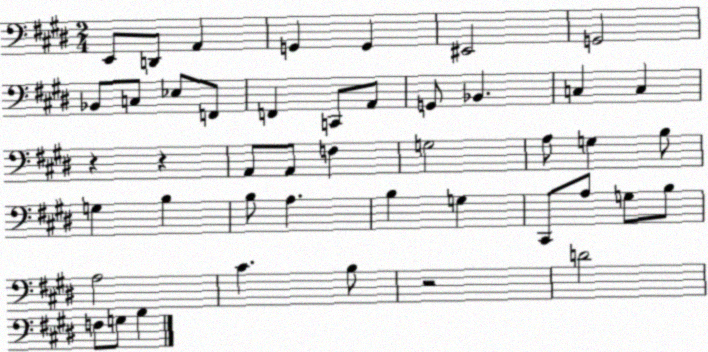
X:1
T:
M:2/4
L:1/8
K:E clef=bass
E,, =D,, A,,2 | =G,,2 =G,,2 | ^E,,4 | =G,,4 |
_B,, =C, _E, =F,, | =F,,2 =C,, A,, | =G,, _B,,3 | =C,2 =C,2 |
z2 z2 | A,, A,, =F,2 | =G,4 | A, =G,2 B, |
=G,2 B,2 | B, A,3 | B,2 =G,2 | C,, A, =G, B, |
A,4 | C3 B, | z4 | =D4 |
=F, =G, B,2 |]